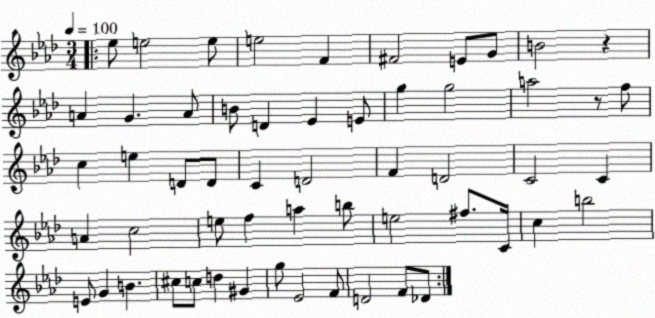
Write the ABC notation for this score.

X:1
T:
M:3/4
L:1/8
Q:1/4=100
K:Ab
|: e =e4 =e | =e4 F2 | ^F4 =E G | =B4 z2 |
=A2 G3 =A | =B =D2 E2 =E | g2 g4 | =a4 z f |
c2 =e2 =D =D | C2 =D4 | F2 =D4 | C4 C2 |
=A2 c4 | =e f2 =a2 =b | =e4 ^f3/2 C/2 | c2 =b4 |
=E G2 =B3 | ^c =c =d2 ^G2 | g E4 F | =D4 F _D :|